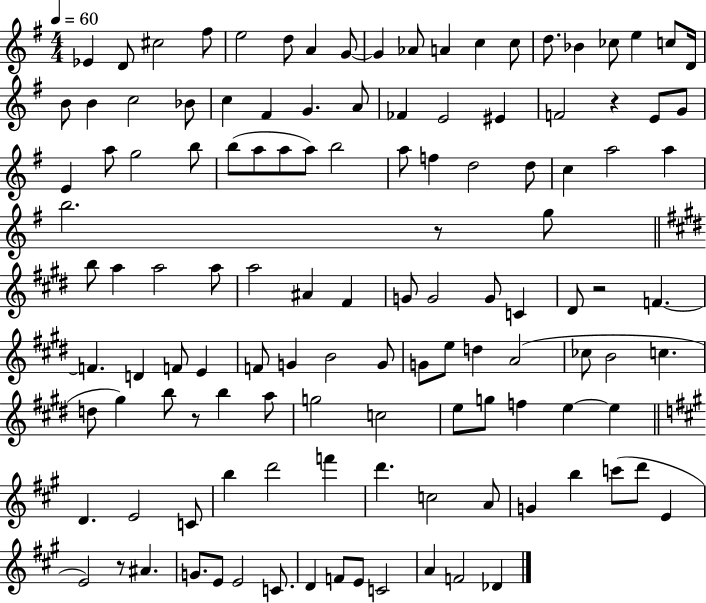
Eb4/q D4/e C#5/h F#5/e E5/h D5/e A4/q G4/e G4/q Ab4/e A4/q C5/q C5/e D5/e. Bb4/q Cb5/e E5/q C5/e D4/s B4/e B4/q C5/h Bb4/e C5/q F#4/q G4/q. A4/e Fb4/q E4/h E#4/q F4/h R/q E4/e G4/e E4/q A5/e G5/h B5/e B5/e A5/e A5/e A5/e B5/h A5/e F5/q D5/h D5/e C5/q A5/h A5/q B5/h. R/e G5/e B5/e A5/q A5/h A5/e A5/h A#4/q F#4/q G4/e G4/h G4/e C4/q D#4/e R/h F4/q. F4/q. D4/q F4/e E4/q F4/e G4/q B4/h G4/e G4/e E5/e D5/q A4/h Cb5/e B4/h C5/q. D5/e G#5/q B5/e R/e B5/q A5/e G5/h C5/h E5/e G5/e F5/q E5/q E5/q D4/q. E4/h C4/e B5/q D6/h F6/q D6/q. C5/h A4/e G4/q B5/q C6/e D6/e E4/q E4/h R/e A#4/q. G4/e. E4/e E4/h C4/e. D4/q F4/e E4/e C4/h A4/q F4/h Db4/q